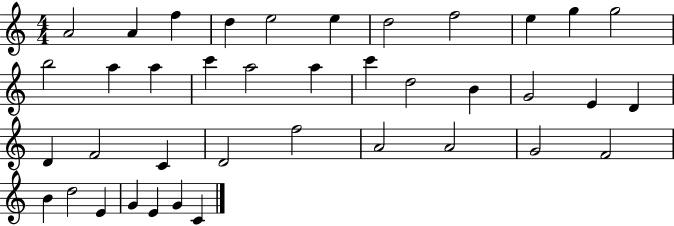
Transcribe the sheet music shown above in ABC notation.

X:1
T:
M:4/4
L:1/8
K:C
A4 A2 f2 | d2 e4 e2 | d4 f4 | e2 g2 g4 |
b4 a2 a2 | c'2 a4 a2 | c'2 d4 B2 | G4 E2 D2 |
D2 F4 C2 | D4 f4 | A4 A4 | G4 F4 |
B2 d4 E2 | G2 E2 G2 C2 |]